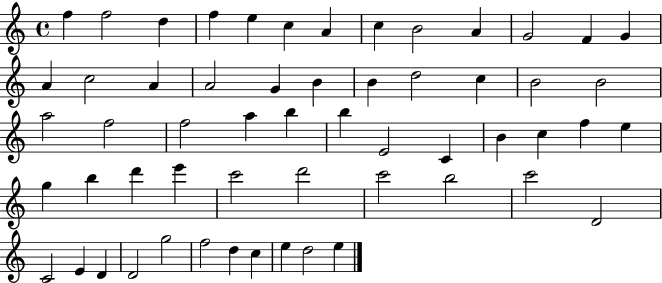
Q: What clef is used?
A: treble